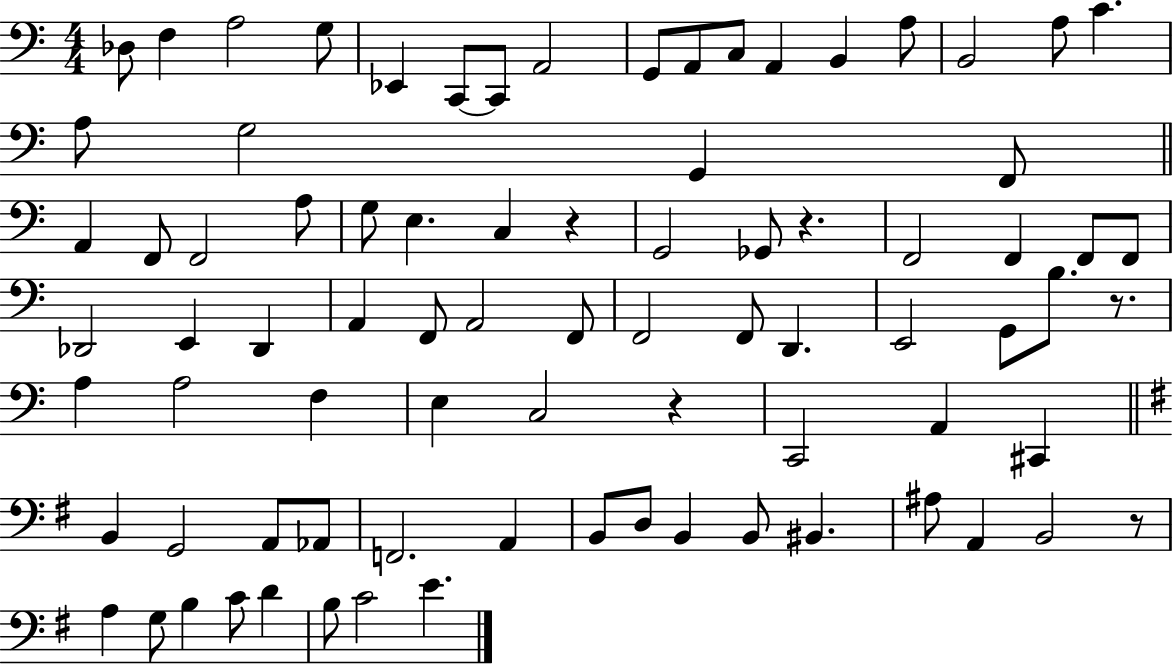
X:1
T:
M:4/4
L:1/8
K:C clef=bass
_D, F,2 A,4 G, | _E,,2 C,,- C,, A,,4 | G,, A,, C, A,,2 B,,2 A, | B,,4 A, C3 |
A, G,4 G,,2 F,, ||
K:Am clef=bass
A,,2 F,, F,,4 A, | G, E,3 C,2 z2 | G,,4 _G,, z3 | F,,4 F,,2 F,, F,, |
_D,,4 E,,2 _D,,2 | A,,2 F,, A,,4 F,, | F,,4 F,, D,,3 | E,,4 G,, B,3/2 z3/2 |
A,2 A,4 F,2 | E,2 C,4 z2 | C,,4 A,,2 ^C,,2 ||
K:G clef=bass
B,,2 G,,4 A,, _A,, | =F,,6 A,,2 | B,, D, B,,2 B,, ^B,,3 | ^A, =A,,2 B,,4 z |
A,2 G, B,2 C D2 | B, C4 E3 |]